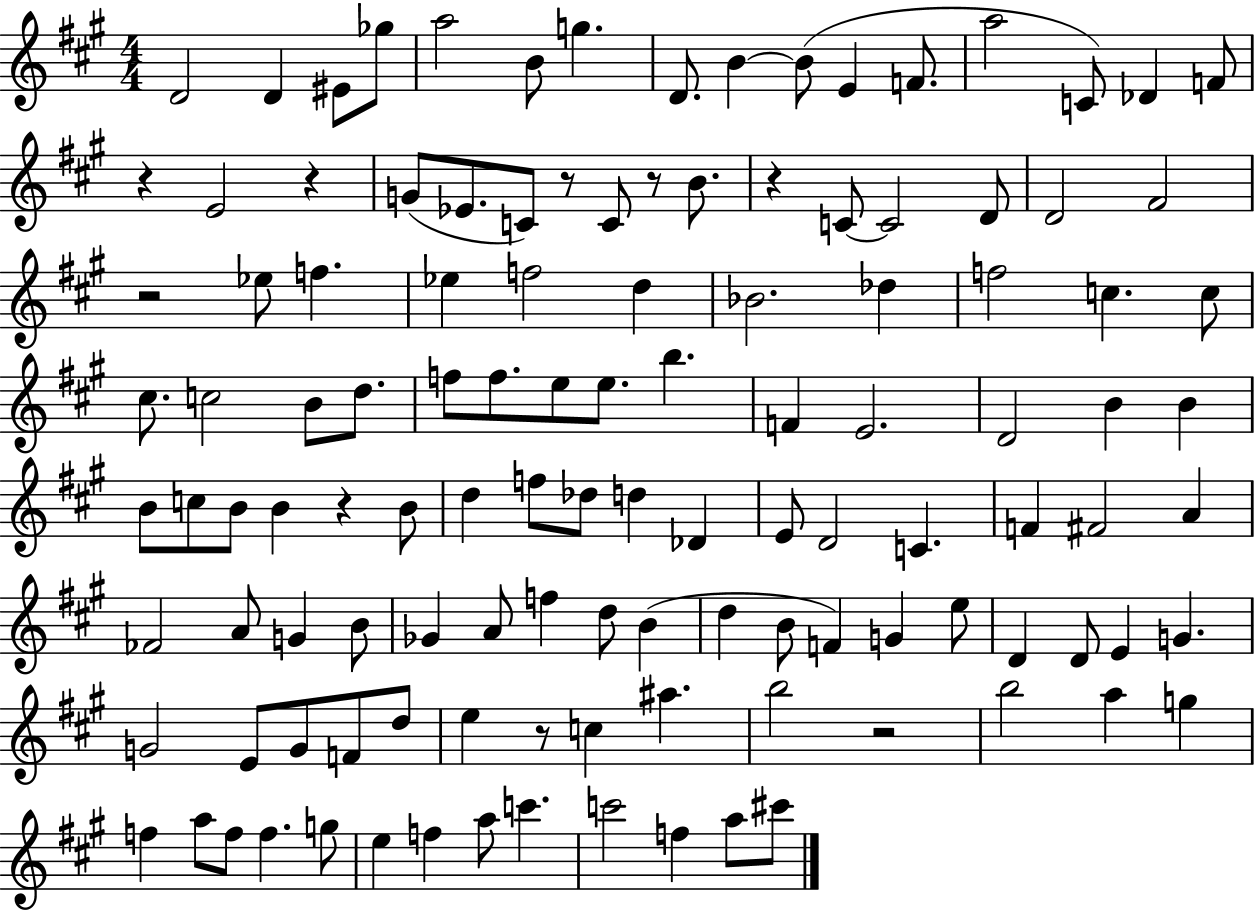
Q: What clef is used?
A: treble